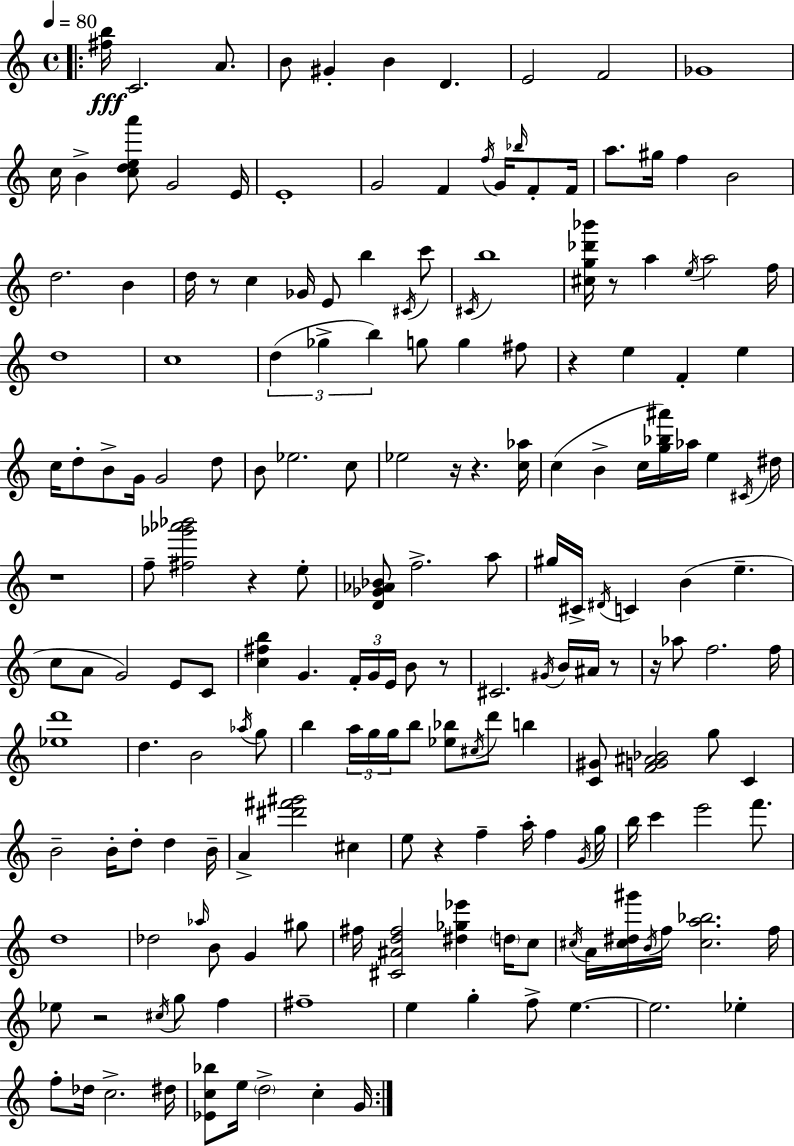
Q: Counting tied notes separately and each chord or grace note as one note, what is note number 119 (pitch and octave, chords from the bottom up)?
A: [F4,G4,A#4,Bb4]